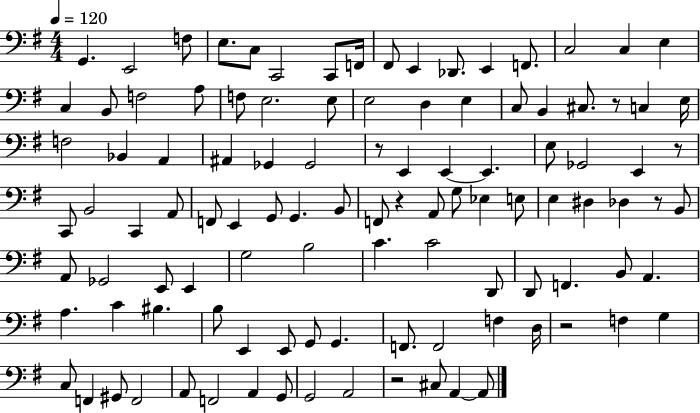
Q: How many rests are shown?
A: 7